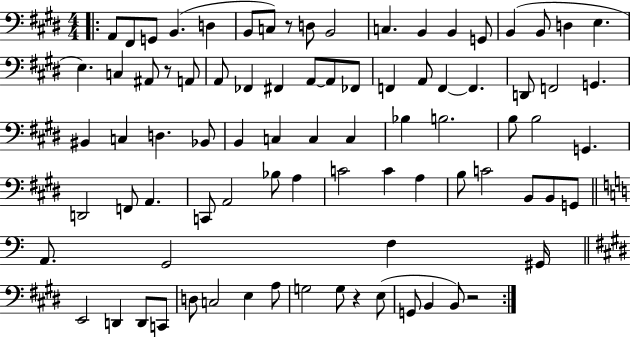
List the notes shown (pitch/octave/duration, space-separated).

A2/e F#2/e G2/e B2/q. D3/q B2/e C3/e R/e D3/e B2/h C3/q. B2/q B2/q G2/e B2/q B2/e D3/q E3/q. E3/q. C3/q A#2/e R/e A2/e A2/e Fb2/q F#2/q A2/e A2/e Fb2/e F2/q A2/e F2/q F2/q. D2/e F2/h G2/q. B#2/q C3/q D3/q. Bb2/e B2/q C3/q C3/q C3/q Bb3/q B3/h. B3/e B3/h G2/q. D2/h F2/e A2/q. C2/e A2/h Bb3/e A3/q C4/h C4/q A3/q B3/e C4/h B2/e B2/e G2/e A2/e. G2/h F3/q G#2/s E2/h D2/q D2/e C2/e D3/e C3/h E3/q A3/e G3/h G3/e R/q E3/e G2/e B2/q B2/e R/h